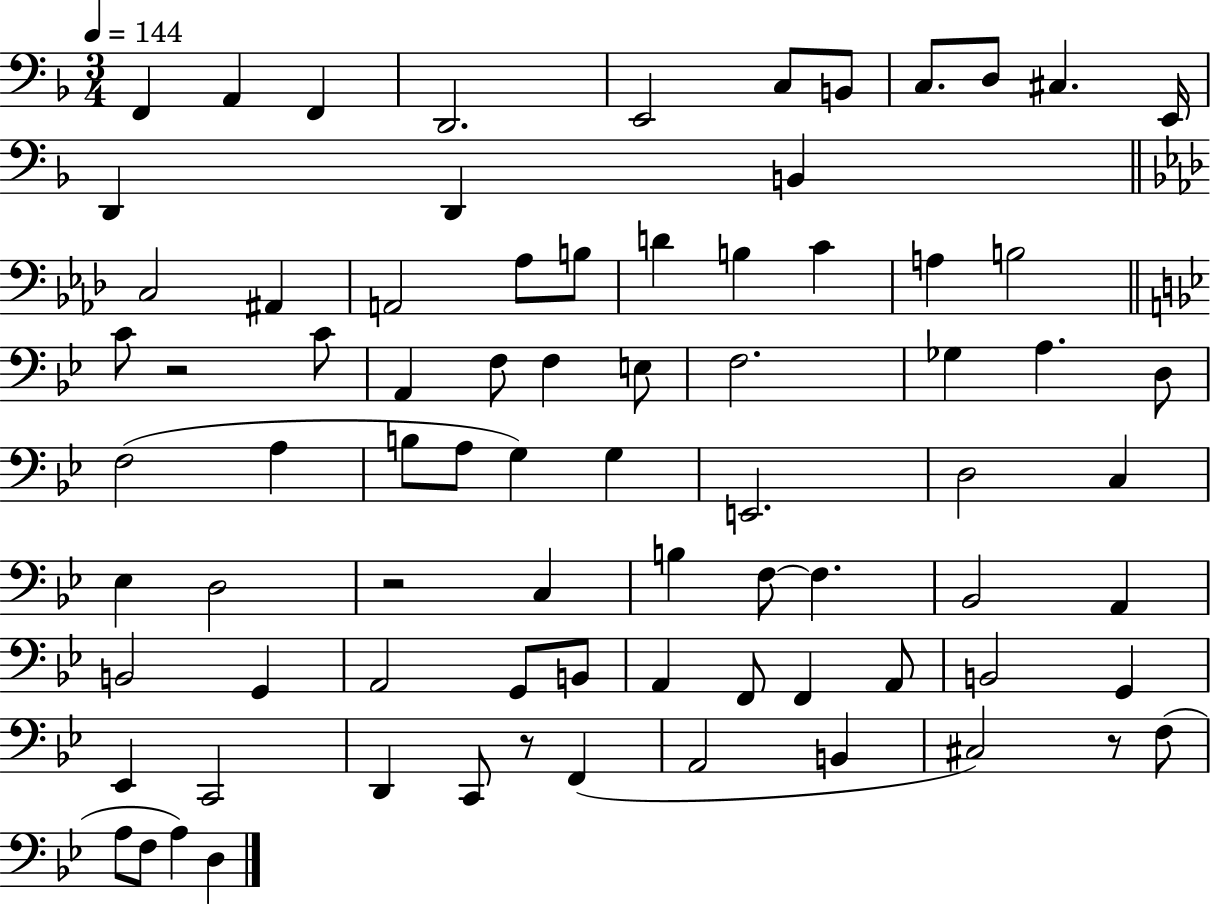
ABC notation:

X:1
T:
M:3/4
L:1/8
Q:1/4=144
K:F clef=bass
F,,2 A,,2 F,,2 | D,,6 | E,,4 C, =B,, | C,3/2 D, ^C,3 E,,/2 |
D,,2 D,,2 =B,,2 ||
K:Ab clef=bass
C,4 ^A,,2 | =A,,4 _A, =B, | =D2 =B,2 C2 | =A,2 =B,4 ||
K:Bb clef=bass
C z4 C | A,,2 F, F,2 =E, | F,6 | _G,2 A,3 D, |
(F,4 A,2 | =B, A, G,2) G,2 | =E,,6 | D,4 C,2 |
E,2 D,4 | z4 C,2 | =B,2 F,- F,3 | B,,4 A,,2 |
=B,,4 G,,2 | A,,4 G,, =B,, | A,,2 F,, F,,2 A,, | =B,,4 G,,2 |
E,,2 C,,4 | D,,2 C,, z (F,,2 | A,,4 =B,,2 | ^C,4) z (F, |
A, F, A,2) D,2 |]